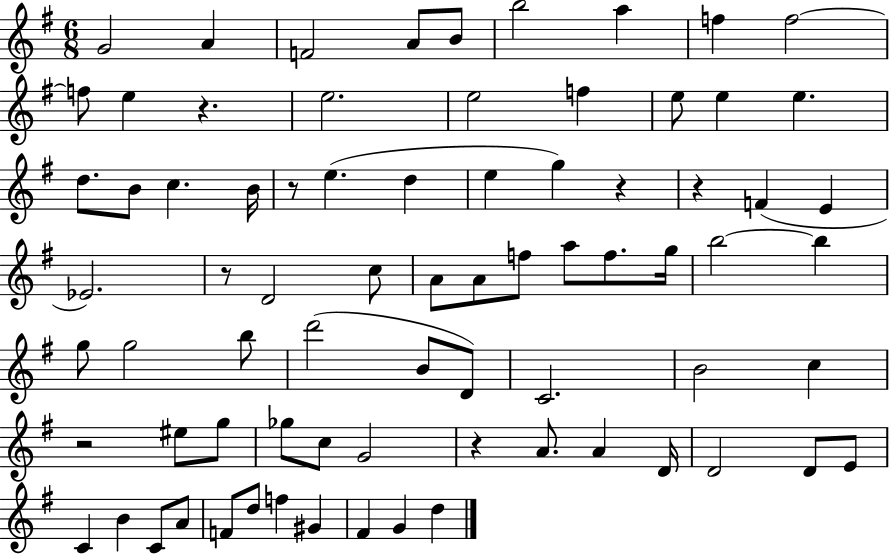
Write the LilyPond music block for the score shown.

{
  \clef treble
  \numericTimeSignature
  \time 6/8
  \key g \major
  g'2 a'4 | f'2 a'8 b'8 | b''2 a''4 | f''4 f''2~ | \break f''8 e''4 r4. | e''2. | e''2 f''4 | e''8 e''4 e''4. | \break d''8. b'8 c''4. b'16 | r8 e''4.( d''4 | e''4 g''4) r4 | r4 f'4( e'4 | \break ees'2.) | r8 d'2 c''8 | a'8 a'8 f''8 a''8 f''8. g''16 | b''2~ b''4 | \break g''8 g''2 b''8 | d'''2( b'8 d'8) | c'2. | b'2 c''4 | \break r2 eis''8 g''8 | ges''8 c''8 g'2 | r4 a'8. a'4 d'16 | d'2 d'8 e'8 | \break c'4 b'4 c'8 a'8 | f'8 d''8 f''4 gis'4 | fis'4 g'4 d''4 | \bar "|."
}